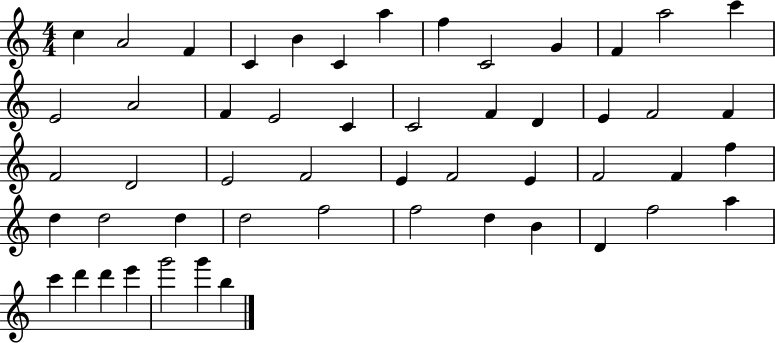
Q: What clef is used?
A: treble